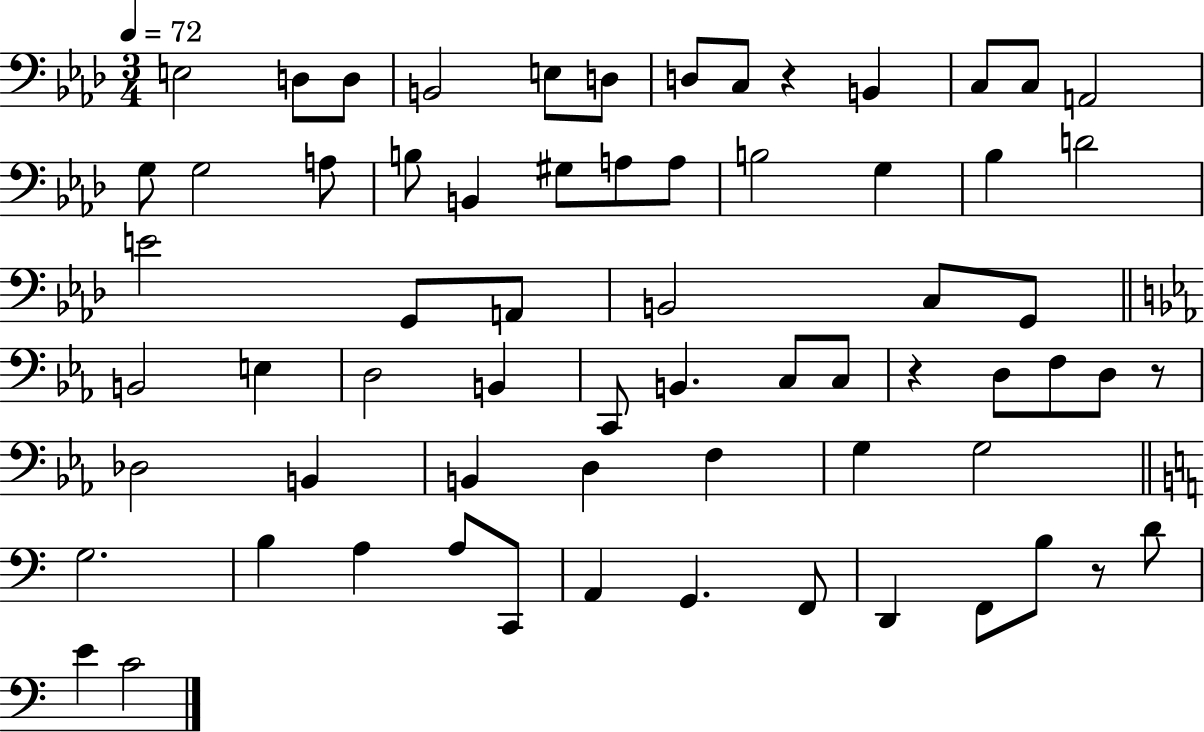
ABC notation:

X:1
T:
M:3/4
L:1/8
Q:1/4=72
K:Ab clef=bass
=E,4 =D, =D, | =B,,4 =E, =D, | =D, C, z2 =B,,2 | C, C, =A,,4 |
G, G,4 =A, | =B, =B,,2 ^G, =A, =A, | =B,4 G,2 | B,2 =D4 |
=E4 G,, =A,, | =B,,4 C, G,, ||
K:Cm clef=bass
=B,,4 =E,2 | D,4 =B,,2 | C,, =B,,3 C, C, | z2 D, F, D, z |
_D,4 =B,,2 | =B,,2 D,2 F,2 | G,2 G,4 ||
K:C clef=bass
G,6 | B,2 A,2 A, C,, | A,,2 G,,3 F,, | D,,2 F,, B, z D |
E2 C4 |]